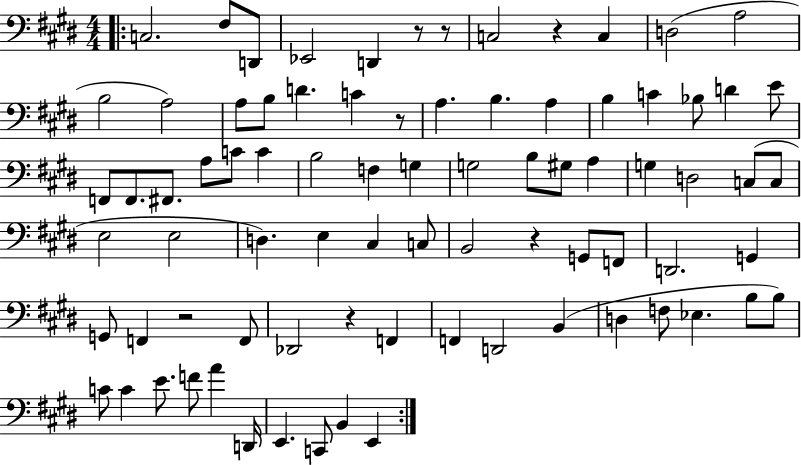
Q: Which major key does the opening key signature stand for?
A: E major